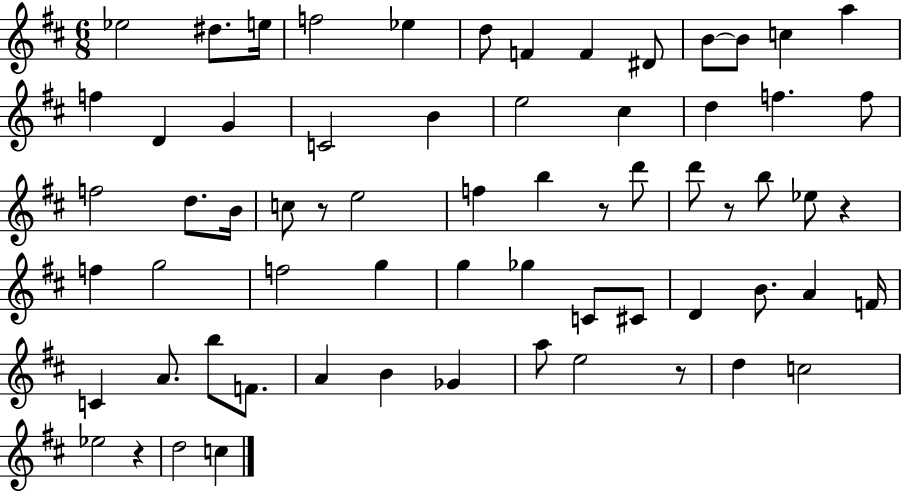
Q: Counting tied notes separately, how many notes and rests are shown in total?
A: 66